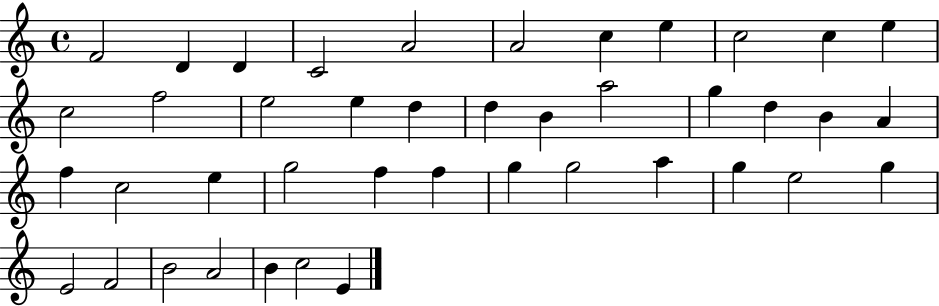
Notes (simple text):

F4/h D4/q D4/q C4/h A4/h A4/h C5/q E5/q C5/h C5/q E5/q C5/h F5/h E5/h E5/q D5/q D5/q B4/q A5/h G5/q D5/q B4/q A4/q F5/q C5/h E5/q G5/h F5/q F5/q G5/q G5/h A5/q G5/q E5/h G5/q E4/h F4/h B4/h A4/h B4/q C5/h E4/q